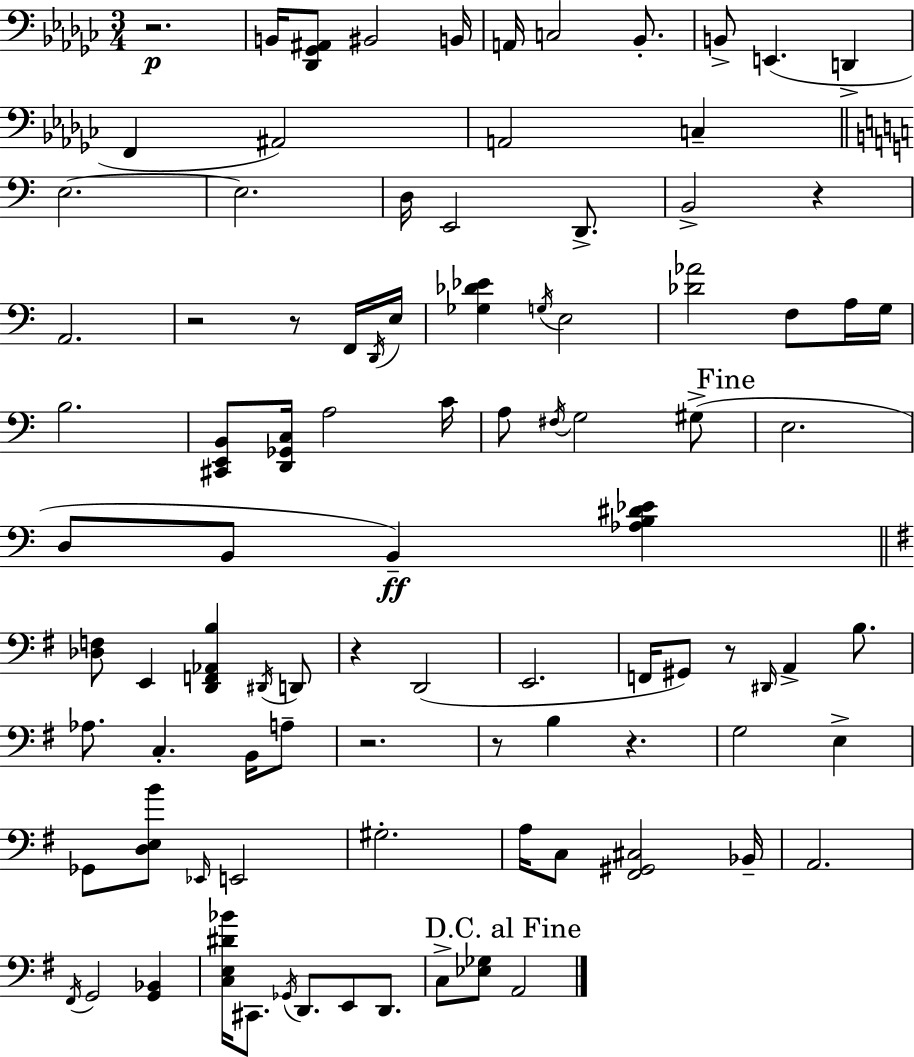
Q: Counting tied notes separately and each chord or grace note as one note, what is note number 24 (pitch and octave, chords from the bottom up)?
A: E3